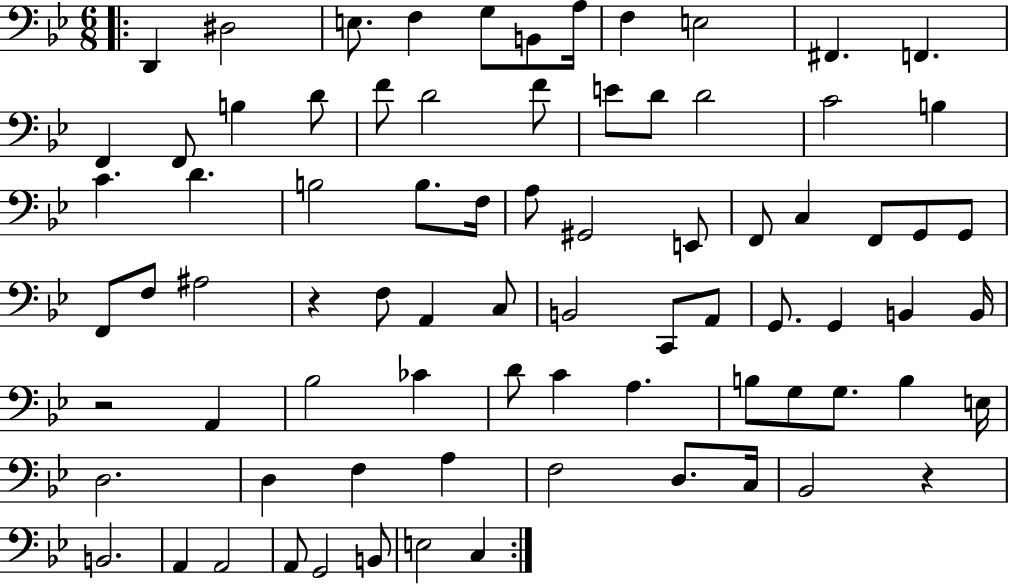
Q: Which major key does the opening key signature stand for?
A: Bb major